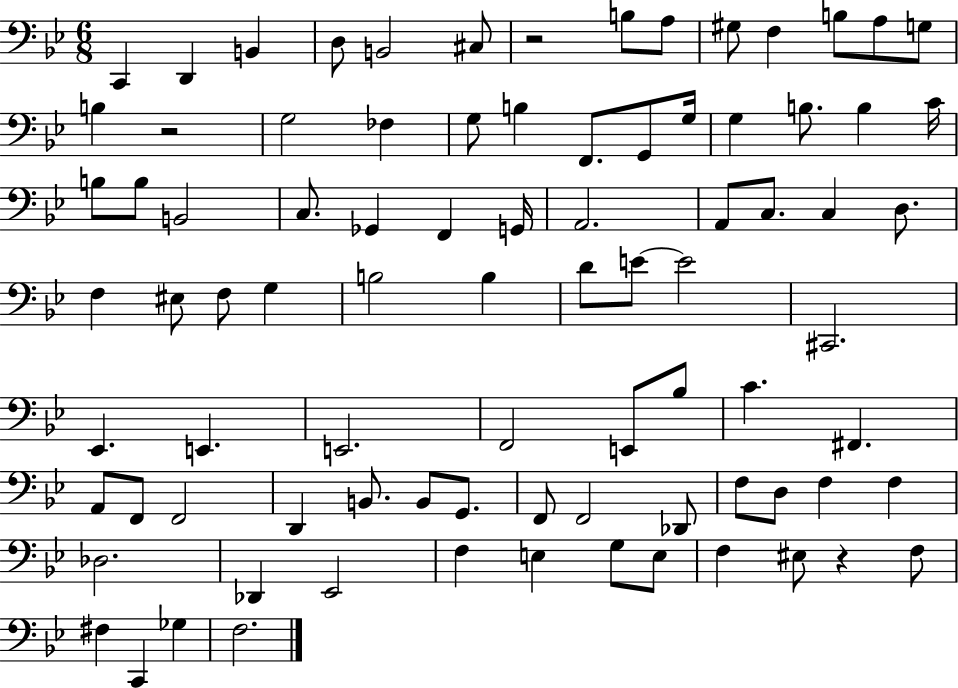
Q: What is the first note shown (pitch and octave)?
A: C2